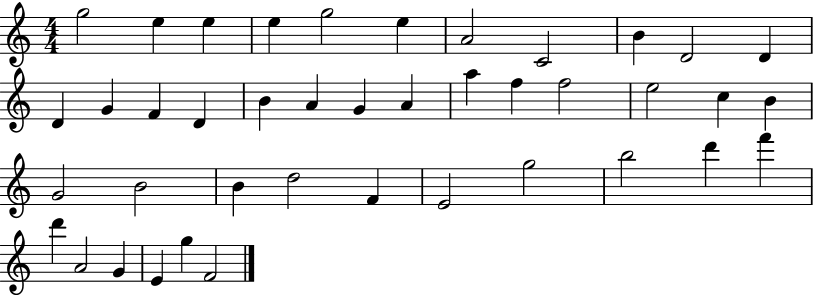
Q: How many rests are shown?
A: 0